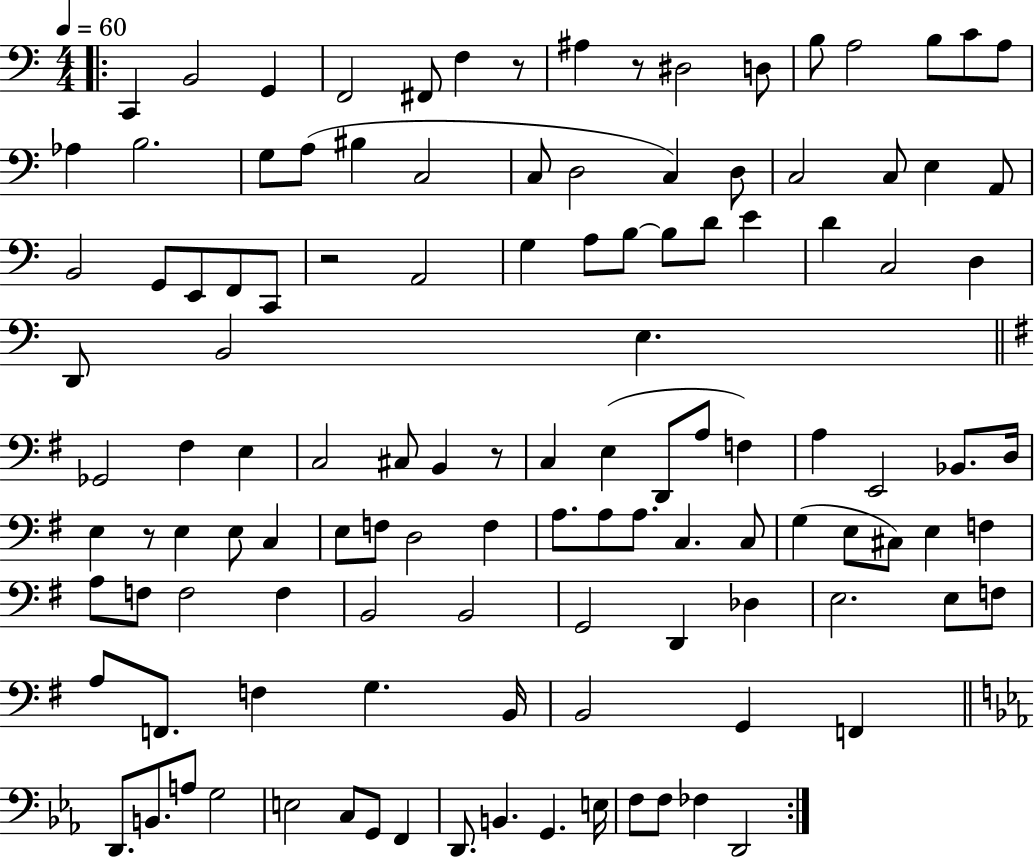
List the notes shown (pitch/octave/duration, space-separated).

C2/q B2/h G2/q F2/h F#2/e F3/q R/e A#3/q R/e D#3/h D3/e B3/e A3/h B3/e C4/e A3/e Ab3/q B3/h. G3/e A3/e B#3/q C3/h C3/e D3/h C3/q D3/e C3/h C3/e E3/q A2/e B2/h G2/e E2/e F2/e C2/e R/h A2/h G3/q A3/e B3/e B3/e D4/e E4/q D4/q C3/h D3/q D2/e B2/h E3/q. Gb2/h F#3/q E3/q C3/h C#3/e B2/q R/e C3/q E3/q D2/e A3/e F3/q A3/q E2/h Bb2/e. D3/s E3/q R/e E3/q E3/e C3/q E3/e F3/e D3/h F3/q A3/e. A3/e A3/e. C3/q. C3/e G3/q E3/e C#3/e E3/q F3/q A3/e F3/e F3/h F3/q B2/h B2/h G2/h D2/q Db3/q E3/h. E3/e F3/e A3/e F2/e. F3/q G3/q. B2/s B2/h G2/q F2/q D2/e. B2/e. A3/e G3/h E3/h C3/e G2/e F2/q D2/e. B2/q. G2/q. E3/s F3/e F3/e Fb3/q D2/h